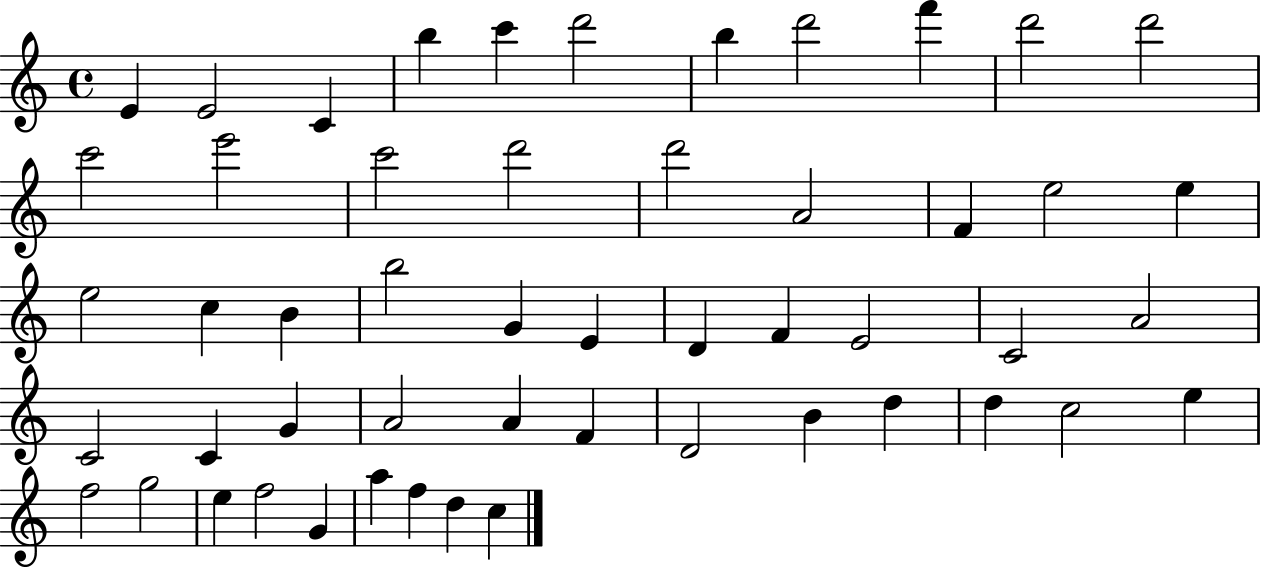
X:1
T:
M:C
L:1/8
K:C
E2 E4 C2 | b2 c'2 d'4 | b2 d'4 f'2 | d'4 d'4 |
c'4 e'4 | c'4 d'4 | d'4 A4 | F2 e4 e2 |
e4 c2 B2 | b4 G2 E2 | D2 F2 E4 | C4 A4 |
C4 C2 G2 | A4 A2 F2 | D4 B2 d2 | d2 c4 e2 |
f4 g4 | e2 f4 G2 | a2 f2 d2 c2 |]